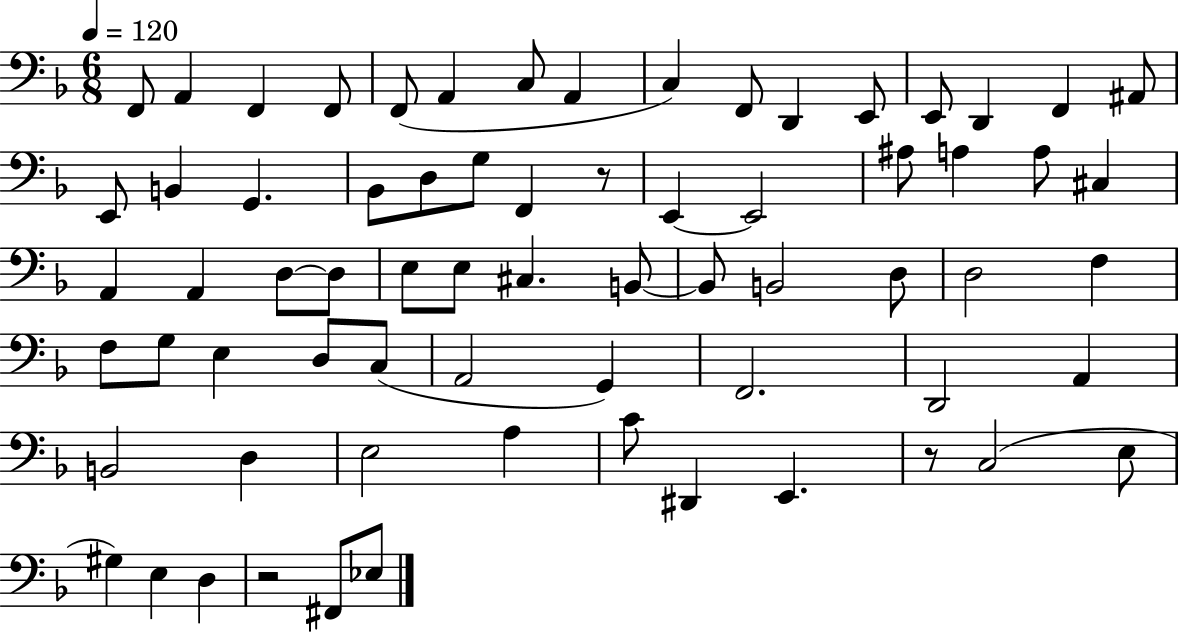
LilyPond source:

{
  \clef bass
  \numericTimeSignature
  \time 6/8
  \key f \major
  \tempo 4 = 120
  f,8 a,4 f,4 f,8 | f,8( a,4 c8 a,4 | c4) f,8 d,4 e,8 | e,8 d,4 f,4 ais,8 | \break e,8 b,4 g,4. | bes,8 d8 g8 f,4 r8 | e,4~ e,2 | ais8 a4 a8 cis4 | \break a,4 a,4 d8~ d8 | e8 e8 cis4. b,8~ | b,8 b,2 d8 | d2 f4 | \break f8 g8 e4 d8 c8( | a,2 g,4) | f,2. | d,2 a,4 | \break b,2 d4 | e2 a4 | c'8 dis,4 e,4. | r8 c2( e8 | \break gis4) e4 d4 | r2 fis,8 ees8 | \bar "|."
}